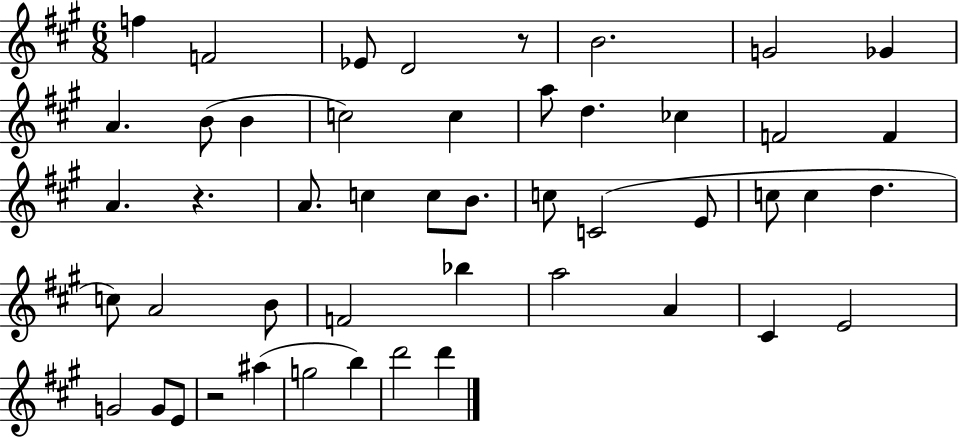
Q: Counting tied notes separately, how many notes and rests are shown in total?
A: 48